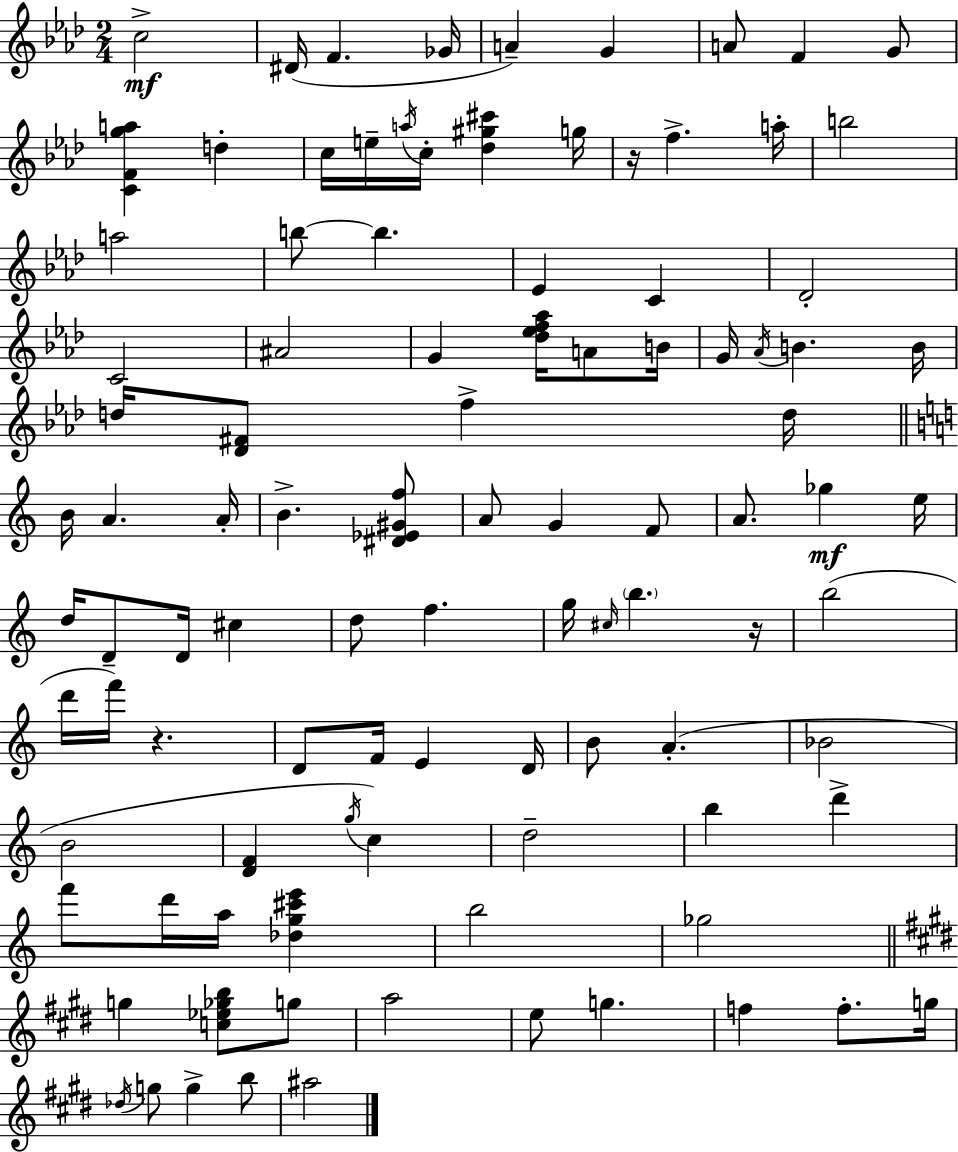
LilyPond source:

{
  \clef treble
  \numericTimeSignature
  \time 2/4
  \key f \minor
  c''2->\mf | dis'16( f'4. ges'16 | a'4--) g'4 | a'8 f'4 g'8 | \break <c' f' g'' a''>4 d''4-. | c''16 e''16-- \acciaccatura { a''16 } c''16-. <des'' gis'' cis'''>4 g''16 | r16 f''4.-> a''16-. | b''2 | \break a''2 | b''8~ b''4. | ees'4 c'4 | des'2-. | \break c'2 | ais'2 | g'4 <des'' ees'' f'' aes''>16 a'8 b'16 | g'16 \acciaccatura { aes'16 } b'4. b'16 | \break d''16 <des' fis'>8 f''4-> d''16 | \bar "||" \break \key a \minor b'16 a'4. a'16-. | b'4.-> <dis' ees' gis' f''>8 | a'8 g'4 f'8 | a'8. ges''4\mf e''16 | \break d''16 d'8-- d'16 cis''4 | d''8 f''4. | g''16 \grace { cis''16 } \parenthesize b''4. r16 | b''2( | \break d'''16 f'''16) r4. | d'8 f'16 e'4 d'16 | b'8 a'4.-.( | bes'2 | \break b'2 | <d' f'>4 \acciaccatura { g''16 }) c''4 | d''2-- | b''4 d'''4-> | \break f'''8 d'''16 a''16 <des'' g'' cis''' e'''>4 | b''2 | ges''2 | \bar "||" \break \key e \major g''4 <c'' ees'' ges'' b''>8 g''8 | a''2 | e''8 g''4. | f''4 f''8.-. g''16 | \break \acciaccatura { des''16 } g''8 g''4-> b''8 | ais''2 | \bar "|."
}